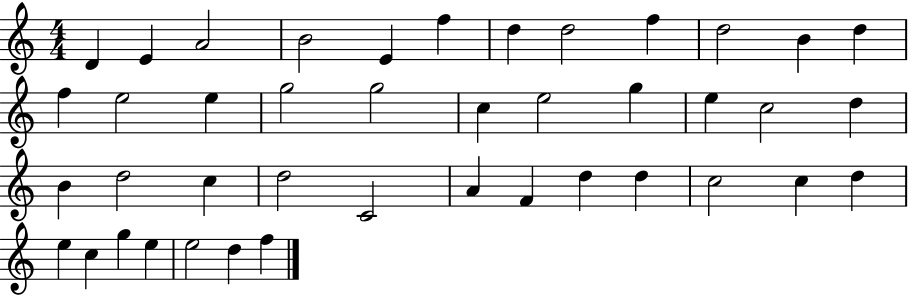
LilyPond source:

{
  \clef treble
  \numericTimeSignature
  \time 4/4
  \key c \major
  d'4 e'4 a'2 | b'2 e'4 f''4 | d''4 d''2 f''4 | d''2 b'4 d''4 | \break f''4 e''2 e''4 | g''2 g''2 | c''4 e''2 g''4 | e''4 c''2 d''4 | \break b'4 d''2 c''4 | d''2 c'2 | a'4 f'4 d''4 d''4 | c''2 c''4 d''4 | \break e''4 c''4 g''4 e''4 | e''2 d''4 f''4 | \bar "|."
}